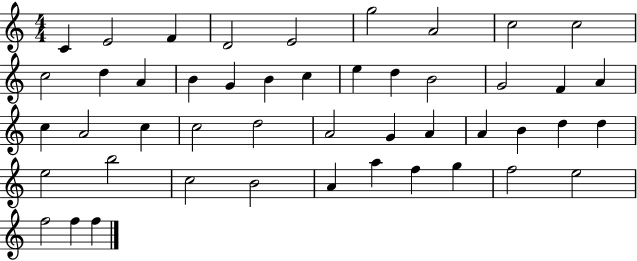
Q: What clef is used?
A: treble